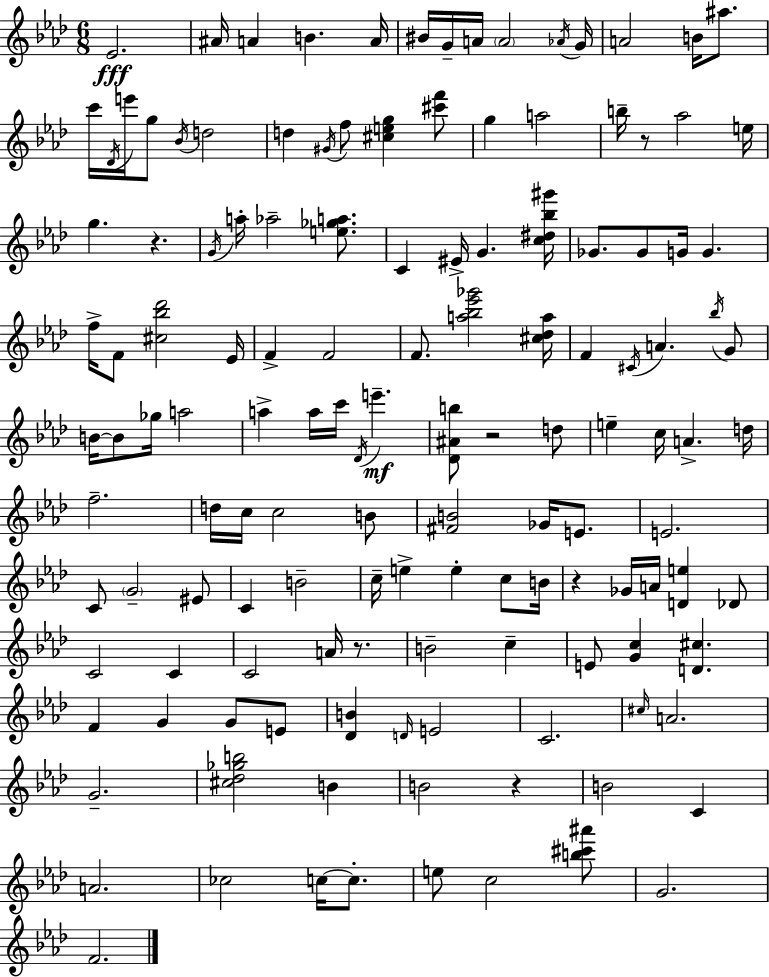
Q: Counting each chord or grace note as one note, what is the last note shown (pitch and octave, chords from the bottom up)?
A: F4